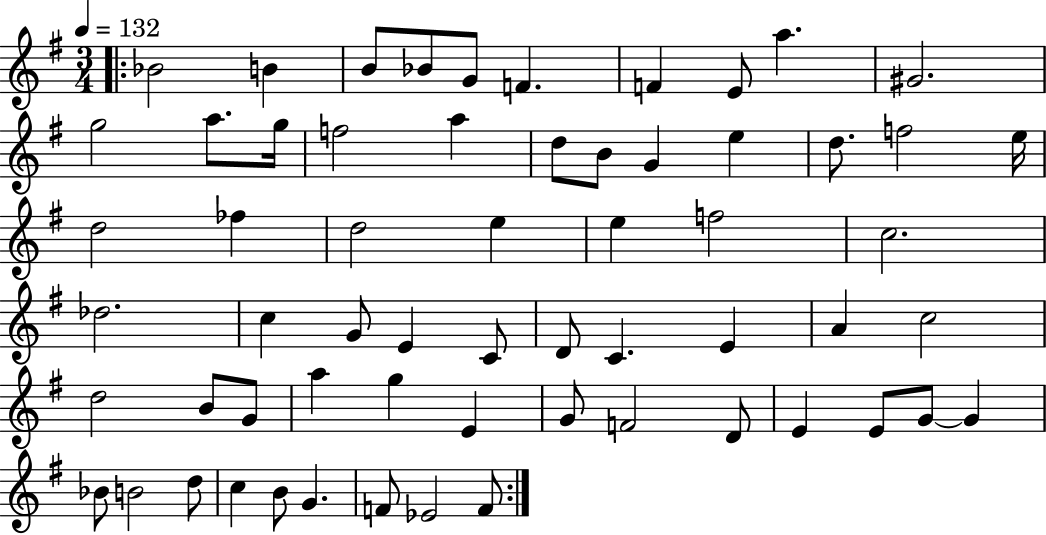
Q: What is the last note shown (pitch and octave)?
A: F4